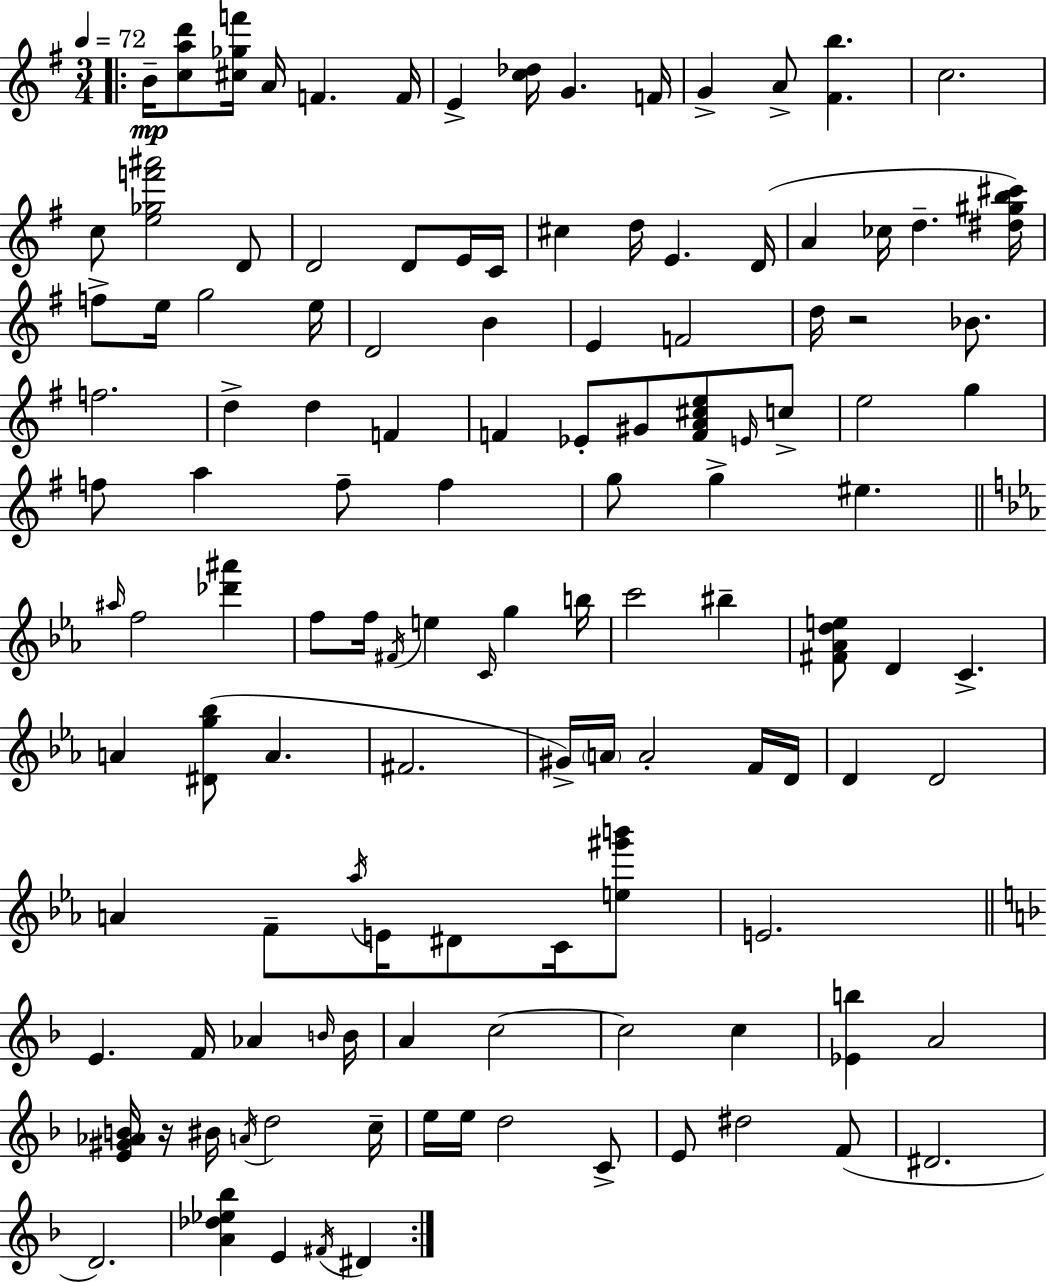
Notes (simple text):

B4/s [C5,A5,D6]/e [C#5,Gb5,F6]/s A4/s F4/q. F4/s E4/q [C5,Db5]/s G4/q. F4/s G4/q A4/e [F#4,B5]/q. C5/h. C5/e [E5,Gb5,F6,A#6]/h D4/e D4/h D4/e E4/s C4/s C#5/q D5/s E4/q. D4/s A4/q Cb5/s D5/q. [D#5,G#5,B5,C#6]/s F5/e E5/s G5/h E5/s D4/h B4/q E4/q F4/h D5/s R/h Bb4/e. F5/h. D5/q D5/q F4/q F4/q Eb4/e G#4/e [F4,A4,C#5,E5]/e {E4/s} C5/e E5/h G5/q F5/e A5/q F5/e F5/q G5/e G5/q E#5/q. {A#5/s} F5/h [Db6,A#6]/q F5/e F5/s {F#4/s} E5/q {C4/s} G5/q B5/s C6/h B#5/q [F#4,Ab4,D5,E5]/e D4/q C4/q. A4/q [D#4,G5,Bb5]/e A4/q. F#4/h. G#4/s A4/s A4/h F4/s D4/s D4/q D4/h A4/q F4/e {Ab5/s} E4/s D#4/e C4/s [E5,G#6,B6]/e E4/h. E4/q. F4/s Ab4/q {B4/s} B4/s A4/q C5/h C5/h C5/q [Eb4,B5]/q A4/h [E4,G#4,Ab4,B4]/s R/s B#4/s {A4/s} D5/h C5/s E5/s E5/s D5/h C4/e E4/e D#5/h F4/e D#4/h. D4/h. [A4,Db5,Eb5,Bb5]/q E4/q {F#4/s} D#4/q